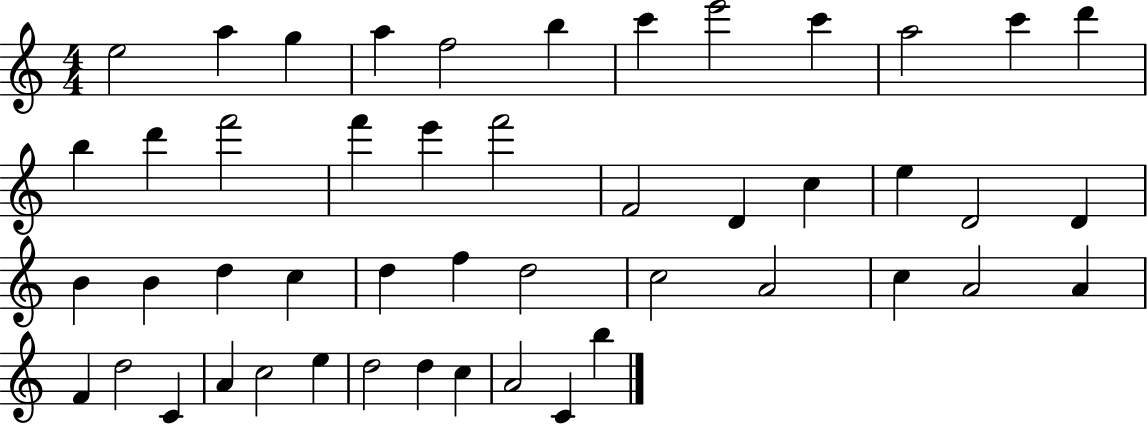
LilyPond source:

{
  \clef treble
  \numericTimeSignature
  \time 4/4
  \key c \major
  e''2 a''4 g''4 | a''4 f''2 b''4 | c'''4 e'''2 c'''4 | a''2 c'''4 d'''4 | \break b''4 d'''4 f'''2 | f'''4 e'''4 f'''2 | f'2 d'4 c''4 | e''4 d'2 d'4 | \break b'4 b'4 d''4 c''4 | d''4 f''4 d''2 | c''2 a'2 | c''4 a'2 a'4 | \break f'4 d''2 c'4 | a'4 c''2 e''4 | d''2 d''4 c''4 | a'2 c'4 b''4 | \break \bar "|."
}